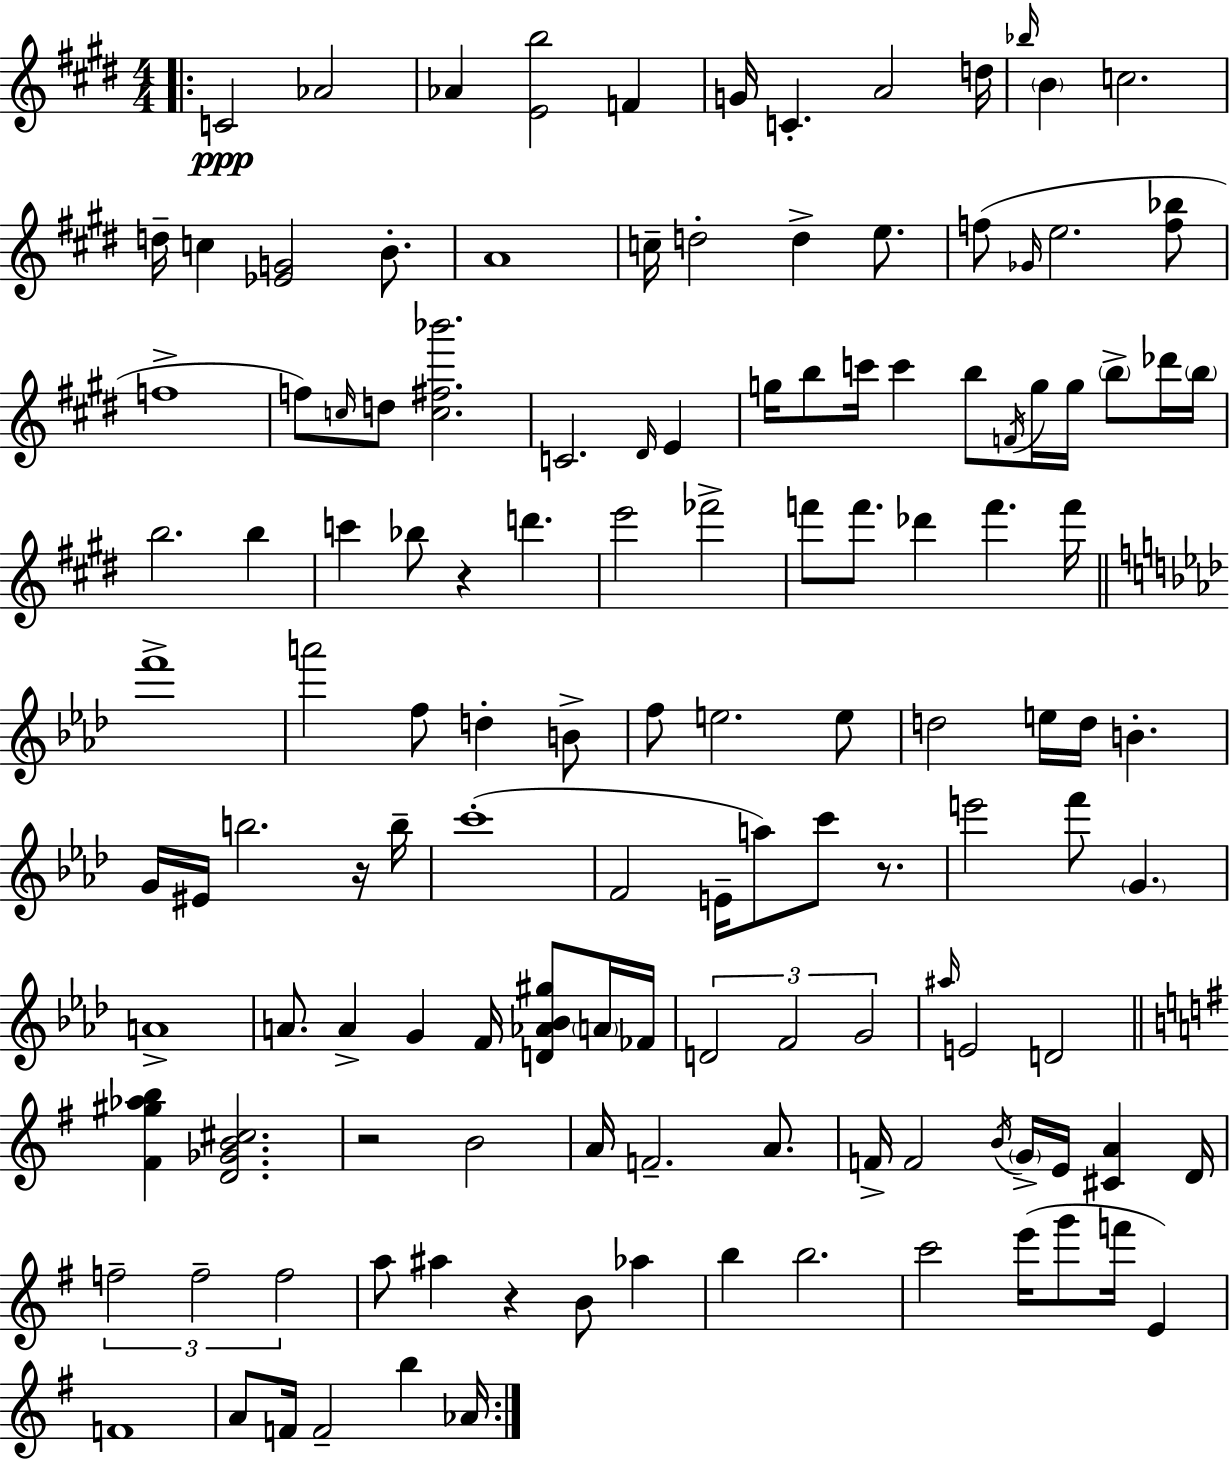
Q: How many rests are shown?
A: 5